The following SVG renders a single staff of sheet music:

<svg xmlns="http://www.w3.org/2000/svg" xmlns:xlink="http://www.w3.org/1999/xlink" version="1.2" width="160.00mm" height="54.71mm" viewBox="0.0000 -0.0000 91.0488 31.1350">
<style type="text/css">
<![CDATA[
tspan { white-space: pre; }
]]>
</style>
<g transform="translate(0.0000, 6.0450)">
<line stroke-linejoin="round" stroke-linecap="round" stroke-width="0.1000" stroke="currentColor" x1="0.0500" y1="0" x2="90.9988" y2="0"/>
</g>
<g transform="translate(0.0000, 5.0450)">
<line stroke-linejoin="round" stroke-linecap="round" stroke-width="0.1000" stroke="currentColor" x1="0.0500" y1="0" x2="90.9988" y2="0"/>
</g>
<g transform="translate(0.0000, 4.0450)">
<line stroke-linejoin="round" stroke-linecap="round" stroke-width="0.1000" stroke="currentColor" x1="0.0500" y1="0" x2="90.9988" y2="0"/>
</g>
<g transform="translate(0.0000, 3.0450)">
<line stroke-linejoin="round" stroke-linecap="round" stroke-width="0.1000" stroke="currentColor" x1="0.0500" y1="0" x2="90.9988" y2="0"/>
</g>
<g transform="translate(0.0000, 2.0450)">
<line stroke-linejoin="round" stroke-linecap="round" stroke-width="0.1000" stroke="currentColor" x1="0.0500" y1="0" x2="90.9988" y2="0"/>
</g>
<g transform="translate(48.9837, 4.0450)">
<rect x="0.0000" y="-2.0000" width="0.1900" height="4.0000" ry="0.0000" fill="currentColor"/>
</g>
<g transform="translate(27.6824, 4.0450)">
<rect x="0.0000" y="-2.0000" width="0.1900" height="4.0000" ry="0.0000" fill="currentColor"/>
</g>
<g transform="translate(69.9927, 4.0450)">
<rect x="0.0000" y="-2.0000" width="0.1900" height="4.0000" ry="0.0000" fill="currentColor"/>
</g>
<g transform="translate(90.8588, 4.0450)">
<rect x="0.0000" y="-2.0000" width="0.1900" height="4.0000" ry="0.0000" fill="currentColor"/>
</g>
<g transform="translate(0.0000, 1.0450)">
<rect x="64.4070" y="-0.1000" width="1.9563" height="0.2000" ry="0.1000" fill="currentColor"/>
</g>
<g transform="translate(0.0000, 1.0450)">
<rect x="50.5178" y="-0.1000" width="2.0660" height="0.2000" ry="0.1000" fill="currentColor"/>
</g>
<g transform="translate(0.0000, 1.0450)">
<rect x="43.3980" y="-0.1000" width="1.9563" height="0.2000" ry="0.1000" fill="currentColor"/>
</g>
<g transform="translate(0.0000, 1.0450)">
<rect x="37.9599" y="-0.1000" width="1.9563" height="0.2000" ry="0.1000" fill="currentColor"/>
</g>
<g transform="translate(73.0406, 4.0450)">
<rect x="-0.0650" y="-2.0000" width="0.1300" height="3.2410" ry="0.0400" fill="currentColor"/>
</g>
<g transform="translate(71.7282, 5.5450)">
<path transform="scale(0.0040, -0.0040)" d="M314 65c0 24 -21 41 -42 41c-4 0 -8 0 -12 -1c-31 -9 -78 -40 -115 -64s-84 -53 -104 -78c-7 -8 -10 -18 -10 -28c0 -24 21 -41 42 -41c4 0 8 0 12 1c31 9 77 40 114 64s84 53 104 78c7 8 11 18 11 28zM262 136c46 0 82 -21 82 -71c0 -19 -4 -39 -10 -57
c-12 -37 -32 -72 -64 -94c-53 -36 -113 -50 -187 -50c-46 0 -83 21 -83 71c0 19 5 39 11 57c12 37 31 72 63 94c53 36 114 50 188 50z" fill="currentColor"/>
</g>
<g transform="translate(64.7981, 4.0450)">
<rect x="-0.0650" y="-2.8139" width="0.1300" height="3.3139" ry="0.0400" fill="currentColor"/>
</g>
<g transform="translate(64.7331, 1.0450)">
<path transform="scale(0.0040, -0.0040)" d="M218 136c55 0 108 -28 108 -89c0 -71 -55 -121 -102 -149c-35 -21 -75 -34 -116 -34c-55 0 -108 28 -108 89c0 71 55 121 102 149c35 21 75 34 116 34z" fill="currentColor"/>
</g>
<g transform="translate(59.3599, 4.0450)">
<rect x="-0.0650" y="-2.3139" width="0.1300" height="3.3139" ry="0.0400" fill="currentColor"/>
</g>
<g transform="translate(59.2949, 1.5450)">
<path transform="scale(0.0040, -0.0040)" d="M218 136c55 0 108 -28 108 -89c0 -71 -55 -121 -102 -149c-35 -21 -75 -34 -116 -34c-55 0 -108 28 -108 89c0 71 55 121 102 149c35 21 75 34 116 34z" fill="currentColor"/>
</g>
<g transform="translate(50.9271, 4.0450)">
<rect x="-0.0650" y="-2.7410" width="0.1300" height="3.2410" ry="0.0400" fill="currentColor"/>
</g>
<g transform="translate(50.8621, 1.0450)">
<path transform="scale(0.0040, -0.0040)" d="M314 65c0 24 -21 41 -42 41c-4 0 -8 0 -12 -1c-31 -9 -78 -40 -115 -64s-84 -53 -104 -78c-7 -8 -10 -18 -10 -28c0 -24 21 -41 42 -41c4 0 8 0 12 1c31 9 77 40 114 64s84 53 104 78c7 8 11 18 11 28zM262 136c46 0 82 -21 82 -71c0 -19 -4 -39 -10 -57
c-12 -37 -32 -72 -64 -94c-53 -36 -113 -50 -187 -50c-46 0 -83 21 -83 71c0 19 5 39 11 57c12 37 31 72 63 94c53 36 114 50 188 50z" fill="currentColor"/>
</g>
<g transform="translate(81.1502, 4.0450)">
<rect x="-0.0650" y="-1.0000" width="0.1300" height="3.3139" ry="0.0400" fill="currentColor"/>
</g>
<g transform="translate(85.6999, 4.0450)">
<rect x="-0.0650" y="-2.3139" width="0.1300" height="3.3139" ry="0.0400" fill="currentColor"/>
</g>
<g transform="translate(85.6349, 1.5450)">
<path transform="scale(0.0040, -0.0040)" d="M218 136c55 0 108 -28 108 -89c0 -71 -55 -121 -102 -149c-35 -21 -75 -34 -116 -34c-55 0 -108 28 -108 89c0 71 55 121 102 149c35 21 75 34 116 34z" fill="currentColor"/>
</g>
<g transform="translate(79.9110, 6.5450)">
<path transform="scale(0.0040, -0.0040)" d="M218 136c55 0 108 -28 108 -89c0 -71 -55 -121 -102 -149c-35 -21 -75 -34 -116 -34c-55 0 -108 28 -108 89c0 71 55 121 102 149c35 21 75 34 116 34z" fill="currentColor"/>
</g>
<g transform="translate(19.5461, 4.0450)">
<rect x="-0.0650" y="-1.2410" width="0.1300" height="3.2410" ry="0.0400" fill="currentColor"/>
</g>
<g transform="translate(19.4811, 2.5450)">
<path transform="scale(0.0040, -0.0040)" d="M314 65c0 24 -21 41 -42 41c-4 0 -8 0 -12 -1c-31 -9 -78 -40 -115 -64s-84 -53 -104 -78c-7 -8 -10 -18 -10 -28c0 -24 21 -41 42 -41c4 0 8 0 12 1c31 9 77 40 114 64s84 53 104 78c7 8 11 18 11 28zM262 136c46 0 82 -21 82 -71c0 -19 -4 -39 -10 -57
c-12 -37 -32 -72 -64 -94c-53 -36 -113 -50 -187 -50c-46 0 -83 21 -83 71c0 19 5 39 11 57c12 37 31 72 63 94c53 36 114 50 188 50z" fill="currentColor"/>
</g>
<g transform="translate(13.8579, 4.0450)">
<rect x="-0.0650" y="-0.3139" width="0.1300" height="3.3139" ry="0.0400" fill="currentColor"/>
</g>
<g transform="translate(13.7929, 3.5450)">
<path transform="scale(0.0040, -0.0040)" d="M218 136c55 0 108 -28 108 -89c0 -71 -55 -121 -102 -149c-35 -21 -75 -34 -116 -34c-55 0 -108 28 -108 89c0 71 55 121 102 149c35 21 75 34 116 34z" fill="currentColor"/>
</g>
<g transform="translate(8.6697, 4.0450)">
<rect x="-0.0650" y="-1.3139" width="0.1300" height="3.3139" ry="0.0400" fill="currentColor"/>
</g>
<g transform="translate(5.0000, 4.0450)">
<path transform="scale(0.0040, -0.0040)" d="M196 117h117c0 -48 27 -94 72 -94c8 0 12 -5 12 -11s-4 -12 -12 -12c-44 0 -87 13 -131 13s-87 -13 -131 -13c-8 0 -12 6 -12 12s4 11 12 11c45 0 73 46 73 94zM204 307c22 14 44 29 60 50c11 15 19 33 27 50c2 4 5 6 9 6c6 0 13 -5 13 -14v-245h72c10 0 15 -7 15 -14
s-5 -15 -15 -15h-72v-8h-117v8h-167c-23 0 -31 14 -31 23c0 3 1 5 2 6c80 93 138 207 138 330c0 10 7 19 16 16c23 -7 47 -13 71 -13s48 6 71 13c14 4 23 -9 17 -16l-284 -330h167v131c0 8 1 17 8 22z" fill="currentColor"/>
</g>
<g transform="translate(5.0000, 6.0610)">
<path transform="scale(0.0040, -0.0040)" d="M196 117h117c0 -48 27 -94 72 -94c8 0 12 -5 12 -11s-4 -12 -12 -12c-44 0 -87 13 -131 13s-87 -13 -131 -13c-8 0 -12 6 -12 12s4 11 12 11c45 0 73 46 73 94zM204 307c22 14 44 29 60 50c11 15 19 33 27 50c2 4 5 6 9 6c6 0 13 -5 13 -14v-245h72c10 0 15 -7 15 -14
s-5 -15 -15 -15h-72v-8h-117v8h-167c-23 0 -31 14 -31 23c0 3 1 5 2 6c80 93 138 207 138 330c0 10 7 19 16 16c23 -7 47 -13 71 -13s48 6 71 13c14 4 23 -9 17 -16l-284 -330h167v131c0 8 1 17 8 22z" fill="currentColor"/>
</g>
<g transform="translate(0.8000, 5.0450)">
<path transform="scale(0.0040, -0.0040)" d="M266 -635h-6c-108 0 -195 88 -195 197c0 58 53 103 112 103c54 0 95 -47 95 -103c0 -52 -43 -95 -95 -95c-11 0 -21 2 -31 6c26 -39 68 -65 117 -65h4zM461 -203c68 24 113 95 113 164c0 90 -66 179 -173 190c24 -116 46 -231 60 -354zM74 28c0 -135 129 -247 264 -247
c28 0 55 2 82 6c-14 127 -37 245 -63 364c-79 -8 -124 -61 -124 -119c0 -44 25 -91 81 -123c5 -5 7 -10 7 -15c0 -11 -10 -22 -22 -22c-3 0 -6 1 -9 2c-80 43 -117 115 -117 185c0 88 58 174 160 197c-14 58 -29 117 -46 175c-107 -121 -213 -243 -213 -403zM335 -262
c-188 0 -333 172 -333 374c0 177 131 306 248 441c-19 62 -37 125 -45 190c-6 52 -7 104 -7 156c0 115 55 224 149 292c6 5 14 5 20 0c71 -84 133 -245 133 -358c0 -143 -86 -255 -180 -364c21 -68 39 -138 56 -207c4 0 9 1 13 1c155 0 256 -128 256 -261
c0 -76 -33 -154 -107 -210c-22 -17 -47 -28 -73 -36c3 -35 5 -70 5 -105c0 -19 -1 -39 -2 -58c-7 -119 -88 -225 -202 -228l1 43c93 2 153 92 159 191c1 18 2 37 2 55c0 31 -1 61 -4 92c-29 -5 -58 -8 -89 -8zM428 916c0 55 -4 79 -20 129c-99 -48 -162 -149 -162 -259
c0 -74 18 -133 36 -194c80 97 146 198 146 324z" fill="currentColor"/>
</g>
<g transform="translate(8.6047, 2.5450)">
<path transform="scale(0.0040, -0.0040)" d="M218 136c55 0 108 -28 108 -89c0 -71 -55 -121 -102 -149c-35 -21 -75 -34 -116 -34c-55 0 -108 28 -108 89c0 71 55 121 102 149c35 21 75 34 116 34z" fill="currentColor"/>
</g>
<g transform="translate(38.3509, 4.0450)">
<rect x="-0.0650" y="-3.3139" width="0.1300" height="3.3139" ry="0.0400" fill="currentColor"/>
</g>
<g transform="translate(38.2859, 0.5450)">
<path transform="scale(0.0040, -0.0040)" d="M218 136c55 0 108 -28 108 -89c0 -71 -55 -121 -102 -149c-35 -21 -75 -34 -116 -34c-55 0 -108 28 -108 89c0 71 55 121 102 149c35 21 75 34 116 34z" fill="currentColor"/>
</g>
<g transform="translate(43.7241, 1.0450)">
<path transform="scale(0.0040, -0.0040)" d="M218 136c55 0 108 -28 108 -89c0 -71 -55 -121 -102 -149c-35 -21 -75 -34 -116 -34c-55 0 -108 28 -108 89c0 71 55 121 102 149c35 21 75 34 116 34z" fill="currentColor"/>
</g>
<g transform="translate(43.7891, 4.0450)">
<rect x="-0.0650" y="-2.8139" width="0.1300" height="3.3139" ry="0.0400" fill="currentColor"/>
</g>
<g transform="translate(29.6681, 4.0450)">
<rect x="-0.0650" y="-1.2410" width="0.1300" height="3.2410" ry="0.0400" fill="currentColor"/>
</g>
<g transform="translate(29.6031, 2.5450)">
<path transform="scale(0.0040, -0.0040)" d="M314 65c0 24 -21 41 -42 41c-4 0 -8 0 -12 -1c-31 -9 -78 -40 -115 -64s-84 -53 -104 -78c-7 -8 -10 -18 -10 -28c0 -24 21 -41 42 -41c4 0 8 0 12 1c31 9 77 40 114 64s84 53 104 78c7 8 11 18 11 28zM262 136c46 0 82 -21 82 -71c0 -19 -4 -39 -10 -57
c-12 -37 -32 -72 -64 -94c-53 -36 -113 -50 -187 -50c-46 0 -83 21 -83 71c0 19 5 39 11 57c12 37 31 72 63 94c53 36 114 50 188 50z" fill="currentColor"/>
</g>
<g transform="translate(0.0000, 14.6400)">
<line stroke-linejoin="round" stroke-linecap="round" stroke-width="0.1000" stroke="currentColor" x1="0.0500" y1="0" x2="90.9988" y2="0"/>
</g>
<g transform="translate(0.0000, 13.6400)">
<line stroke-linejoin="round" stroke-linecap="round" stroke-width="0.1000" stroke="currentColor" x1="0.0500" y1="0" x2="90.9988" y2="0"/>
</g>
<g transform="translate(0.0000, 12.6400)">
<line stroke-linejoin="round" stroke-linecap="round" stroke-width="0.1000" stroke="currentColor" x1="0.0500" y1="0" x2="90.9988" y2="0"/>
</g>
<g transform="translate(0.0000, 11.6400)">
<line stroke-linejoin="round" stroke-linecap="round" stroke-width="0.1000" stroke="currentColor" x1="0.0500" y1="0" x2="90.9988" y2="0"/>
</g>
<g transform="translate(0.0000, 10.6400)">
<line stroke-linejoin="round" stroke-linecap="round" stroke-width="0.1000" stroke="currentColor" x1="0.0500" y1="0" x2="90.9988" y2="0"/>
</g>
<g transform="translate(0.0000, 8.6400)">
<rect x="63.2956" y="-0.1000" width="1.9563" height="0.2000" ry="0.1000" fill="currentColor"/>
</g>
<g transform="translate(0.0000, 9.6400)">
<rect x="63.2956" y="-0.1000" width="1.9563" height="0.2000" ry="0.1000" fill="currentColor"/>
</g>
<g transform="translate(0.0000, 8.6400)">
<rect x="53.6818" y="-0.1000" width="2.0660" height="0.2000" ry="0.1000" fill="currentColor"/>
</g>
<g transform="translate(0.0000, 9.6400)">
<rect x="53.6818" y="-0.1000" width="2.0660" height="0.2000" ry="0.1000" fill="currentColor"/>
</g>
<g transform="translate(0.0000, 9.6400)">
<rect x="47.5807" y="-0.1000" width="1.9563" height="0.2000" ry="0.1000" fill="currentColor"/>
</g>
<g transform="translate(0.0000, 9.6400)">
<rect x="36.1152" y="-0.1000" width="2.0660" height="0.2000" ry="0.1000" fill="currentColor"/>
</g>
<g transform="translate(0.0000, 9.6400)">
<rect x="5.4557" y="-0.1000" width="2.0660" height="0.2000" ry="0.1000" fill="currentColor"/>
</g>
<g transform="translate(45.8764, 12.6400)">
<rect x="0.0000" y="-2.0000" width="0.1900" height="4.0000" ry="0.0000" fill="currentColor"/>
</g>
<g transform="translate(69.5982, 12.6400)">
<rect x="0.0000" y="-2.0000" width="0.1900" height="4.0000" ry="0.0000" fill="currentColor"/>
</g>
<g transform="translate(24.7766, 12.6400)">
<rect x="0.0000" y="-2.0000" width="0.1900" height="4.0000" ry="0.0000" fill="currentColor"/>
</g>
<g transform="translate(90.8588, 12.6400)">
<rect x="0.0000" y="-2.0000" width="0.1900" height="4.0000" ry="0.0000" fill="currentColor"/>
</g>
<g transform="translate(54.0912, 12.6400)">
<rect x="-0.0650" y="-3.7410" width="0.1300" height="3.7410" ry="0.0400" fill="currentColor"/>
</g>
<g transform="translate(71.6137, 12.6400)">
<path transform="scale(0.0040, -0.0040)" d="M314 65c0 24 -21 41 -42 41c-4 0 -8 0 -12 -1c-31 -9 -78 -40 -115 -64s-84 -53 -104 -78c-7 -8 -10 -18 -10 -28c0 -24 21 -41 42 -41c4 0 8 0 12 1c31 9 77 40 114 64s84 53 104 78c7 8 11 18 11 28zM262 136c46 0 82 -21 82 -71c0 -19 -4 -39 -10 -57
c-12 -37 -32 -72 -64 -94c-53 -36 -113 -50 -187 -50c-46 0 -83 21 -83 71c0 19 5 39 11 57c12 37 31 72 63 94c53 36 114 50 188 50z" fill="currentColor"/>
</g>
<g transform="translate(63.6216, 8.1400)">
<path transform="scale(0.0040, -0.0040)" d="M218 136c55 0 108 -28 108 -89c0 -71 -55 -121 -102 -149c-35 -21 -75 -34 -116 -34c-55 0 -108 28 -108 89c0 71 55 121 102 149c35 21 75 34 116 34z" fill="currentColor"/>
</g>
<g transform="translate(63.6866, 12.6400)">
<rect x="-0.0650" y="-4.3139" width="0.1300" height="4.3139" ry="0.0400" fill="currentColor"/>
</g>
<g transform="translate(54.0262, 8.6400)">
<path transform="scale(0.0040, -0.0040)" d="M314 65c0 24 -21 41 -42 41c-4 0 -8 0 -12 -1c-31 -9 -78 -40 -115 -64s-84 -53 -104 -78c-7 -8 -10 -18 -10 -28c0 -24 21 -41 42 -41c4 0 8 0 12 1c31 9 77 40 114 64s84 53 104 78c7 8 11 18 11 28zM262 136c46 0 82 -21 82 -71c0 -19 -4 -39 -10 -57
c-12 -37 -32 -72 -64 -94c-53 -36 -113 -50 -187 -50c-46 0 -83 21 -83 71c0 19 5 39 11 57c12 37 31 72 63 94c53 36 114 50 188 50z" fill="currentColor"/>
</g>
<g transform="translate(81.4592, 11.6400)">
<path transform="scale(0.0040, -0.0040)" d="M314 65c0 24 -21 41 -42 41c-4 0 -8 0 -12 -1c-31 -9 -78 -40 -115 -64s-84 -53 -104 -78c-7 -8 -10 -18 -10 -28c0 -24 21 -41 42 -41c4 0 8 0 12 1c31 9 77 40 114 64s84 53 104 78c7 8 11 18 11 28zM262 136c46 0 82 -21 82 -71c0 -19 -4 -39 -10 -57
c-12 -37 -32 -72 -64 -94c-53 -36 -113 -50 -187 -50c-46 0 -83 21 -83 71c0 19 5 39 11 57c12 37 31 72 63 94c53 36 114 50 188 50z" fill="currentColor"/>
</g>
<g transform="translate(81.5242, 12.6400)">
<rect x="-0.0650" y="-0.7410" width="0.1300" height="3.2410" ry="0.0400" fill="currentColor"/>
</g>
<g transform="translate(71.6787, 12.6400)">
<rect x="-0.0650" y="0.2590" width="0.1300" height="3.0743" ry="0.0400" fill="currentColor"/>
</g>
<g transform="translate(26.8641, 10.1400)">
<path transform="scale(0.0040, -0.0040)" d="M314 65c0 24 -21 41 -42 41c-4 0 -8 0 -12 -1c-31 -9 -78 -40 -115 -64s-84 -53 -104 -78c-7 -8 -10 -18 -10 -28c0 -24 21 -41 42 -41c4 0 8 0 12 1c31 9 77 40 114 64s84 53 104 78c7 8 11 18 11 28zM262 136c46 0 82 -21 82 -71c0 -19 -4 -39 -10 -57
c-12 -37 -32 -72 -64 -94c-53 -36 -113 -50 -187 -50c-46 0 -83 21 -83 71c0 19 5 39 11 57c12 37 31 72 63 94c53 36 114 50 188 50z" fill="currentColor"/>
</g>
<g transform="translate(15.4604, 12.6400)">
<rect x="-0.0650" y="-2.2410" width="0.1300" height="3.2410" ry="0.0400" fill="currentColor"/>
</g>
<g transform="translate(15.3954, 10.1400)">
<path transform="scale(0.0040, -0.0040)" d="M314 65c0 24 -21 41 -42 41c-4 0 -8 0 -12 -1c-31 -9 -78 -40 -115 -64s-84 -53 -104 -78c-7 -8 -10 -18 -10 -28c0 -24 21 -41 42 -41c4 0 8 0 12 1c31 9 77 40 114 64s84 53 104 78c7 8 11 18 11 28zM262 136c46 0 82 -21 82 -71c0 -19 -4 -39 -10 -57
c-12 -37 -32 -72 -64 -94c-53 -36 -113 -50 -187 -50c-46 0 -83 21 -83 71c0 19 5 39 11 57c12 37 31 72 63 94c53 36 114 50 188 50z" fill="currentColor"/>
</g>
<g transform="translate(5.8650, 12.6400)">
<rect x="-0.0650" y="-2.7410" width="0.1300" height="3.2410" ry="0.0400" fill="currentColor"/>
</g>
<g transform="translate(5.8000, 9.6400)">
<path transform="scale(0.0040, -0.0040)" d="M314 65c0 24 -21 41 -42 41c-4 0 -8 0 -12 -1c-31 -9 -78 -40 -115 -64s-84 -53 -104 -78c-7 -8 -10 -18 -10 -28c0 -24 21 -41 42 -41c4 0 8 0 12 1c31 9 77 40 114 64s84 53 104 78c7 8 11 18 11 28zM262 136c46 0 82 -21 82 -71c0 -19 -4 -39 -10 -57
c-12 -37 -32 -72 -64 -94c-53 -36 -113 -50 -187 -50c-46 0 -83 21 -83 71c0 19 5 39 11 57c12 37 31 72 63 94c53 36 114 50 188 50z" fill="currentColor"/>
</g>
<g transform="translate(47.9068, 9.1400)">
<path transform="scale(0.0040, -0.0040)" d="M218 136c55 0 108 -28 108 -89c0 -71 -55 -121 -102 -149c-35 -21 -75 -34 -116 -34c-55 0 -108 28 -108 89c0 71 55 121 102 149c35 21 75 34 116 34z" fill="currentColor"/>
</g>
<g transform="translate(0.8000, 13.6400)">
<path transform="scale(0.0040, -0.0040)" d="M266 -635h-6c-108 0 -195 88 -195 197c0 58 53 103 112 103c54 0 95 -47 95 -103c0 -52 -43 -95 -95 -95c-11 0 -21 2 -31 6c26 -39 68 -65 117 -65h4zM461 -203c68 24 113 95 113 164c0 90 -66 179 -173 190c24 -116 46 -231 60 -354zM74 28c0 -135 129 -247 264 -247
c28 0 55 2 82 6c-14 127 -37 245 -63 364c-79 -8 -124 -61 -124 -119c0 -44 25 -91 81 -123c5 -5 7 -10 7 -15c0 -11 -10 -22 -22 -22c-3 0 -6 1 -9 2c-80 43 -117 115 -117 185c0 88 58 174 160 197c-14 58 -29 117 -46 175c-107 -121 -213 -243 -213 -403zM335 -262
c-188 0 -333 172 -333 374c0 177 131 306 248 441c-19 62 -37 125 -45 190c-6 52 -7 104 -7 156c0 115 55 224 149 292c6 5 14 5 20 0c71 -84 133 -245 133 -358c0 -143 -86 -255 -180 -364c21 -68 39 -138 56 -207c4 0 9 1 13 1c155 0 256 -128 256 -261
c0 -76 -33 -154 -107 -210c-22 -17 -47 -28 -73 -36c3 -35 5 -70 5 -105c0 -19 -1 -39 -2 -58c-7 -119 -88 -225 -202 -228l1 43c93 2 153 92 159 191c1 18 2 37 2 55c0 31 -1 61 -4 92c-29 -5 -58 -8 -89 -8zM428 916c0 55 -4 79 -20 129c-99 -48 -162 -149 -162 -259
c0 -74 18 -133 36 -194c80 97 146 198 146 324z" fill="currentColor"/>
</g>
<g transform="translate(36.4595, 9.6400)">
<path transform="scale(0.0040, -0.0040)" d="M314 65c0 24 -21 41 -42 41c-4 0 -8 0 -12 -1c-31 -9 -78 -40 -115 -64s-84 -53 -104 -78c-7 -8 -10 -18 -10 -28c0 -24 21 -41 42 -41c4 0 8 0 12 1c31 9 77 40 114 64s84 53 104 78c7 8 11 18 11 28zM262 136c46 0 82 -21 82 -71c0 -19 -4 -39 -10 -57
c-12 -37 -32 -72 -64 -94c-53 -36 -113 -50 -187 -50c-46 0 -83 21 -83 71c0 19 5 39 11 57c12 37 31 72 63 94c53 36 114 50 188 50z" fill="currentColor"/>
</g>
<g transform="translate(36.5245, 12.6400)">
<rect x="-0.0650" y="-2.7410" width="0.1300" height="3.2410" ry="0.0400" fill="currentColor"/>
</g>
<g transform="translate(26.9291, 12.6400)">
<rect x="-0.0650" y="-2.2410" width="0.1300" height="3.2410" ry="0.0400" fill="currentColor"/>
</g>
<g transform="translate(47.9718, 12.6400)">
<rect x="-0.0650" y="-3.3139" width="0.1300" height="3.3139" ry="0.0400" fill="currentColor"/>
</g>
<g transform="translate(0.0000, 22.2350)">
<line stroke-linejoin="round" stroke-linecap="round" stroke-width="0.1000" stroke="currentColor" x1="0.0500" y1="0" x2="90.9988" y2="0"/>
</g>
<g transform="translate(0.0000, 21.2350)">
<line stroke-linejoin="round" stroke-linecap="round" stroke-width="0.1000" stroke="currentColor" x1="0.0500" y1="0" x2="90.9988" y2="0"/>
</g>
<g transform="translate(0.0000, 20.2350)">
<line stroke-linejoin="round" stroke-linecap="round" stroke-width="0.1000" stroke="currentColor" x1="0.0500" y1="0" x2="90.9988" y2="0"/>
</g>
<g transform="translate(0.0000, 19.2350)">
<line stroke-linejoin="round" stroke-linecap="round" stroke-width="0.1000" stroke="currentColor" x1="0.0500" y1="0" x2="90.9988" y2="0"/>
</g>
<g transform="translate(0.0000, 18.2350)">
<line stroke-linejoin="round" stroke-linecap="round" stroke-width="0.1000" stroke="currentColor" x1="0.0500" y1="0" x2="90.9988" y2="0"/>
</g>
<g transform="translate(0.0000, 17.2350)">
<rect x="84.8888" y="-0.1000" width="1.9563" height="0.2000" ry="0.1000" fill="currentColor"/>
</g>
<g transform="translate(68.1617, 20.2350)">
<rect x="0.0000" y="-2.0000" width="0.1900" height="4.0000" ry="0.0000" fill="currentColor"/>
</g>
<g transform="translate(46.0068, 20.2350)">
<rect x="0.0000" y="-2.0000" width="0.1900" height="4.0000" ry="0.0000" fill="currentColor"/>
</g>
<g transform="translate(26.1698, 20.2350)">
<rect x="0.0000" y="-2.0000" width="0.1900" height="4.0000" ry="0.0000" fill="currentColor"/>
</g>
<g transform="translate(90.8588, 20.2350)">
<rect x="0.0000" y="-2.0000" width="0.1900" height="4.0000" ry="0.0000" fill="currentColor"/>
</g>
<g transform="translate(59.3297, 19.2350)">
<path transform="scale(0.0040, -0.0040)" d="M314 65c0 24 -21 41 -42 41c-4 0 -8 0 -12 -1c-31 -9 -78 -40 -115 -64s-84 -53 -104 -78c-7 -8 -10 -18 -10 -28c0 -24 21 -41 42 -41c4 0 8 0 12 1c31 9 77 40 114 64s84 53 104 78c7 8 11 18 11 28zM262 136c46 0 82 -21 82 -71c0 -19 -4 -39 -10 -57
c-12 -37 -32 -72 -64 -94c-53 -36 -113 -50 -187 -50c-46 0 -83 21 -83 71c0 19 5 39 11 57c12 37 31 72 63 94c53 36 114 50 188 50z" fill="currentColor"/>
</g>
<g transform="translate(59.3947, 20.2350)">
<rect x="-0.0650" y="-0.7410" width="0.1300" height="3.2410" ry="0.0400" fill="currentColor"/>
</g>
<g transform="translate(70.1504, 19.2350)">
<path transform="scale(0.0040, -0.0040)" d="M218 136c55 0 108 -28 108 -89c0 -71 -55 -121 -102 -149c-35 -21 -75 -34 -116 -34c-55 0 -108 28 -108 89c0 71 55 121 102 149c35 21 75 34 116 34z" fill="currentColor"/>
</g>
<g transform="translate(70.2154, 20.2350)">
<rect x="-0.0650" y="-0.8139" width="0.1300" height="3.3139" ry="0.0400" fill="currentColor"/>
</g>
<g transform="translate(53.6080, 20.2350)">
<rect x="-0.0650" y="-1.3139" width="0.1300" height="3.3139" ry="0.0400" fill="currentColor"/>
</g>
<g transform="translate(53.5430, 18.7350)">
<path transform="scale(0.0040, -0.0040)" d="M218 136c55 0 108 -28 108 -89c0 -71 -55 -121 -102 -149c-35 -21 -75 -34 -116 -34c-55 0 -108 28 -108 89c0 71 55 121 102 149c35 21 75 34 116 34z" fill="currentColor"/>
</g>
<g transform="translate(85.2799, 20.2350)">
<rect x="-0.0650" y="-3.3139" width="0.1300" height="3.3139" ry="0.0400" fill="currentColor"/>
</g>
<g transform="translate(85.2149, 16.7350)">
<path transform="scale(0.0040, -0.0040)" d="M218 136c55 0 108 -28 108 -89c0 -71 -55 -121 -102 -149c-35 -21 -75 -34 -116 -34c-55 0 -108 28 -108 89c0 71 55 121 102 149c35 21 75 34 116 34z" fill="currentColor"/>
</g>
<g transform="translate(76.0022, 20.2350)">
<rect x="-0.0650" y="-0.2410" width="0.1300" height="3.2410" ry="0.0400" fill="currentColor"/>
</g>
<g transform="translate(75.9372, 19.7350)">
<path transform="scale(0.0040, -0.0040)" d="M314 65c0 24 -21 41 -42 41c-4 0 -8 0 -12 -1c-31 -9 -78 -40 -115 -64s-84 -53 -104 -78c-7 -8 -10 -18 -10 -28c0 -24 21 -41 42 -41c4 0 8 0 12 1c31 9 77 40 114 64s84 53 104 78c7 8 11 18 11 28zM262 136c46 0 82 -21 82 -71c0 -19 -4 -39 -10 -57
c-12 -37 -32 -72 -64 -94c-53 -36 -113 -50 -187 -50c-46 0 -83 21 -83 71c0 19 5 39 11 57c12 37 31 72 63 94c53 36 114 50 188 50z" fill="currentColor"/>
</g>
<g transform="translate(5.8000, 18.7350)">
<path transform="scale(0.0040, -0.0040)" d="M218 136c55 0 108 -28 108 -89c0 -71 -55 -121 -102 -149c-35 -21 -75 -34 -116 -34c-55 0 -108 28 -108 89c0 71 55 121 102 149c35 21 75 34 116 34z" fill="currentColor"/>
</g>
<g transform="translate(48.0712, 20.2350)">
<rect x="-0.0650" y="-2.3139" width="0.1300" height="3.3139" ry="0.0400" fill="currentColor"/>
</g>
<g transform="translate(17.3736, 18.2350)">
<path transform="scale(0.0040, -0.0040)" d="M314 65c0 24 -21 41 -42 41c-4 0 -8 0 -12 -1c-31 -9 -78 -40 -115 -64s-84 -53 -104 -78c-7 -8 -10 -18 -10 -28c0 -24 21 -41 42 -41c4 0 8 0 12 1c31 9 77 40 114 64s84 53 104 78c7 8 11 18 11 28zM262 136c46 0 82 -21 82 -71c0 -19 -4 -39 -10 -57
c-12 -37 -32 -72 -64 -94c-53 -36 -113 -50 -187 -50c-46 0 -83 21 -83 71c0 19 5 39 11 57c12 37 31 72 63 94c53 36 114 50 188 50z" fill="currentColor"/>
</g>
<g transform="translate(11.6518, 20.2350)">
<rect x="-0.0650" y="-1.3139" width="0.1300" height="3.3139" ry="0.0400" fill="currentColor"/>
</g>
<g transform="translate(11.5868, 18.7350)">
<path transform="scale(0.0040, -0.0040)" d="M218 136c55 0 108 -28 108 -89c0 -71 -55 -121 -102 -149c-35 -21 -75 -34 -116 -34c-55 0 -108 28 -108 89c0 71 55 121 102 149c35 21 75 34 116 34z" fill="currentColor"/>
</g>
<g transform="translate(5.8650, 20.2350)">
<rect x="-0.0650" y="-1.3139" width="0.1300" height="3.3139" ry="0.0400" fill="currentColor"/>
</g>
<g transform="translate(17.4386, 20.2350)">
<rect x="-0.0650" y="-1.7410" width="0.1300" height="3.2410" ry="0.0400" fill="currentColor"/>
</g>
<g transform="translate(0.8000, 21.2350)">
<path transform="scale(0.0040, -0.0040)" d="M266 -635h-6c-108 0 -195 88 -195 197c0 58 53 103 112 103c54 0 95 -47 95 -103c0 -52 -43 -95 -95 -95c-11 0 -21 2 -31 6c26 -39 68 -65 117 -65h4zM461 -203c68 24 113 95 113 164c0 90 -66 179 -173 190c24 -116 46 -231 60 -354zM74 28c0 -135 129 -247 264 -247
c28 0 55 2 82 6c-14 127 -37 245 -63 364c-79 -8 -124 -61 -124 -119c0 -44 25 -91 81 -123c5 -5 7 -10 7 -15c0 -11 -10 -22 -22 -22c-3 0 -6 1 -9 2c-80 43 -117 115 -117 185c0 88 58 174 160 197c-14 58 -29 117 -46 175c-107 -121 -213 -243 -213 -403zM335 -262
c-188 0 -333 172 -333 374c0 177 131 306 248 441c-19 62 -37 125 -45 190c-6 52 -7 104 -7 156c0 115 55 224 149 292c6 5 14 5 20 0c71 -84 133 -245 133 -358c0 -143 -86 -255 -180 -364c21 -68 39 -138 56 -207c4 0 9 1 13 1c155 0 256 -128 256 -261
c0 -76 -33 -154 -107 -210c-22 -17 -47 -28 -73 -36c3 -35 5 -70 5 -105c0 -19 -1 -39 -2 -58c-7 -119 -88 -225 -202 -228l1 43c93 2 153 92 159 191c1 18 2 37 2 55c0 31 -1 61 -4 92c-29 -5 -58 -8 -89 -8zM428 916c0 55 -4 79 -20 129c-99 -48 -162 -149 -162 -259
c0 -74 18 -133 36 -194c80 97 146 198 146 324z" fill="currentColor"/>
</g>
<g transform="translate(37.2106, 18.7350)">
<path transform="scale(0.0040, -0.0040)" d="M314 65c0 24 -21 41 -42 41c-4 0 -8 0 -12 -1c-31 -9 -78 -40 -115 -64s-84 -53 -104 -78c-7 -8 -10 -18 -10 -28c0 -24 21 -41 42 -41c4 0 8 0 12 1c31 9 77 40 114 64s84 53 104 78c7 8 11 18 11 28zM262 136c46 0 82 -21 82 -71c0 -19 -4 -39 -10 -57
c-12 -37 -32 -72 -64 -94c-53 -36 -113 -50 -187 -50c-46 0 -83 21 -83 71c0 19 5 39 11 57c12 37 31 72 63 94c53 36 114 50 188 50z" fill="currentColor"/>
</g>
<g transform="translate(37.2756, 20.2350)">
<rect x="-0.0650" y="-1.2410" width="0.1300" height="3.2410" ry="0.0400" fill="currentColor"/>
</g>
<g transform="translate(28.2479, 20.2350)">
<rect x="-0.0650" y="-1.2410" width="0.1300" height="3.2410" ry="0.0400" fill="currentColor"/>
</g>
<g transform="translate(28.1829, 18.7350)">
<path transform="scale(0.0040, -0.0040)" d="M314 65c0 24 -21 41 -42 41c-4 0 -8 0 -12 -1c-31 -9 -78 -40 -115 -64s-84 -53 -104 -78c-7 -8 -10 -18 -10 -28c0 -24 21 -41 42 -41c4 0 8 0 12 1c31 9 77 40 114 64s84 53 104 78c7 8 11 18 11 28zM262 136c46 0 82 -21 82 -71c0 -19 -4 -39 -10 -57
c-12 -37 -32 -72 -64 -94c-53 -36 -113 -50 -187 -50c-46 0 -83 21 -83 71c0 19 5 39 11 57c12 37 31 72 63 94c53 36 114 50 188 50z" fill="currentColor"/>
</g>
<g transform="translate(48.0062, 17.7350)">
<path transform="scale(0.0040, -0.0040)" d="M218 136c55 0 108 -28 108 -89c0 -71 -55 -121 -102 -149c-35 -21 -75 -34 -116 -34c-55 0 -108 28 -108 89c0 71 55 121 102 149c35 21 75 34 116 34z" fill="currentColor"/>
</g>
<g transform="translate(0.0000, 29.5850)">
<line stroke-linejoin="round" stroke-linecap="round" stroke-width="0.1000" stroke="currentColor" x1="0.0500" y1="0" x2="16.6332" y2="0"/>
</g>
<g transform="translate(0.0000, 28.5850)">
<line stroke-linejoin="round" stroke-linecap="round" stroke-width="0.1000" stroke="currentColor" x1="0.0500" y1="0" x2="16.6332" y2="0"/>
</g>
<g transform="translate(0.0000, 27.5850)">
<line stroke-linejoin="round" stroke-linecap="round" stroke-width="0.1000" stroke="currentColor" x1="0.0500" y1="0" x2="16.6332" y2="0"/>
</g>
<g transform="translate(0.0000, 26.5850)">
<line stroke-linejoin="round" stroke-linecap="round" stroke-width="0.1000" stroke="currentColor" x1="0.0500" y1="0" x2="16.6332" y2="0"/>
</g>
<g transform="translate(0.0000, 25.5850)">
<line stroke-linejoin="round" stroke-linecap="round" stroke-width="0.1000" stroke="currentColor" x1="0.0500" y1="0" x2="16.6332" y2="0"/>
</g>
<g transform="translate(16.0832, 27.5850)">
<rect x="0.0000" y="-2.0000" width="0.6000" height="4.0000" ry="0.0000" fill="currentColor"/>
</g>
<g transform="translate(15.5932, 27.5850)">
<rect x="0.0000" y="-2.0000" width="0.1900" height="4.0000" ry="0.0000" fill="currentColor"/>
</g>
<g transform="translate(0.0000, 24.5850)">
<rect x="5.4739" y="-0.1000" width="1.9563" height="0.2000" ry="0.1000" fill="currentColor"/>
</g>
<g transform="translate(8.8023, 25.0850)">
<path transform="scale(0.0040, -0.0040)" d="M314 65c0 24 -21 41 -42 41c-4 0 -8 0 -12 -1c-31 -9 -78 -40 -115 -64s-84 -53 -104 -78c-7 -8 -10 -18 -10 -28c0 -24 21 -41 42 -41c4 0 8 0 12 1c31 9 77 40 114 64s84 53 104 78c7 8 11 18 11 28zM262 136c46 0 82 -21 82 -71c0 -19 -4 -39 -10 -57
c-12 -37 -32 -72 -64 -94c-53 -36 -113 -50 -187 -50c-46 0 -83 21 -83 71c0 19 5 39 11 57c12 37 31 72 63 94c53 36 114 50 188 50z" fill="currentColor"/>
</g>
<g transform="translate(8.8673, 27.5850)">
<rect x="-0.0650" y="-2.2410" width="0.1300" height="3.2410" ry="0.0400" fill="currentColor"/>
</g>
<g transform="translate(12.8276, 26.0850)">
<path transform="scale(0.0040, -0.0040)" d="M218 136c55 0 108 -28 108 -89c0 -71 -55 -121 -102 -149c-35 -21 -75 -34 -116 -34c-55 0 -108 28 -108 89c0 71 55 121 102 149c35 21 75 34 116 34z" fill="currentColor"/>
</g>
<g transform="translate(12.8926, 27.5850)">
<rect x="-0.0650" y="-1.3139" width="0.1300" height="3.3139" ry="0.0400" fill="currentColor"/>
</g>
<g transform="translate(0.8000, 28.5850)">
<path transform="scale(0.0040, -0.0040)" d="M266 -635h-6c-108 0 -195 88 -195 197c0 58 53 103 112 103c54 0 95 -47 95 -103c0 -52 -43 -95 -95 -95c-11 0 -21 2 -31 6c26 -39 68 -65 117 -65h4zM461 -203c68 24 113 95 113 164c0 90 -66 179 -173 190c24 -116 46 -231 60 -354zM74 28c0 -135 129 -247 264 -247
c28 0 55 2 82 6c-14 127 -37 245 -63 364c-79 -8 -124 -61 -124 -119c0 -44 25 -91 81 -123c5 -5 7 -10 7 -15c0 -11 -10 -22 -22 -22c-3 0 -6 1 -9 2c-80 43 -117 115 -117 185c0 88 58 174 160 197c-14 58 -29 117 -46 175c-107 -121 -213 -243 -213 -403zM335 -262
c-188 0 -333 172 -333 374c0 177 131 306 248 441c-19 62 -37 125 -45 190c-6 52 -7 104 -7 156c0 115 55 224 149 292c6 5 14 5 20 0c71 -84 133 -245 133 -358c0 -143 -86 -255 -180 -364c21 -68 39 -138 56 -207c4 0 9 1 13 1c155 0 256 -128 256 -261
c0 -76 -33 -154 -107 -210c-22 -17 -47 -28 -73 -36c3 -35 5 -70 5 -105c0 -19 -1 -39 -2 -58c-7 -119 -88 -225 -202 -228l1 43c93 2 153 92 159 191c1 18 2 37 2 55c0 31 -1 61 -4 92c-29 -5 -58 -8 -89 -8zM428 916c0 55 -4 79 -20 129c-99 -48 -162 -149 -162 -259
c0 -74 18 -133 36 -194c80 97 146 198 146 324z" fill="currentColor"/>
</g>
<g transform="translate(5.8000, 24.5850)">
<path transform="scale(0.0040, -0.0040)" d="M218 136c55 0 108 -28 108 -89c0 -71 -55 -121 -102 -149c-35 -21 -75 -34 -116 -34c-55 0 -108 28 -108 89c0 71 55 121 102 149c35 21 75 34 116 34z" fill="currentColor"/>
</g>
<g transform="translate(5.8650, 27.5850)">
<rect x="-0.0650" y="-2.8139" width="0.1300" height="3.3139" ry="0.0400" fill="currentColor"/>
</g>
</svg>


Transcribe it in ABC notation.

X:1
T:
M:4/4
L:1/8
K:C
e2 c2 e4 | e4 b2 a2 | a4 g2 a2 | F4 D2 g2 |
a4 g4 | g4 a4 | b2 c'4 d'2 | B4 d4 |
e2 e2 f4 | e4 e4 | g2 e2 d4 | d2 c4 b2 |
a2 g4 e2 |]